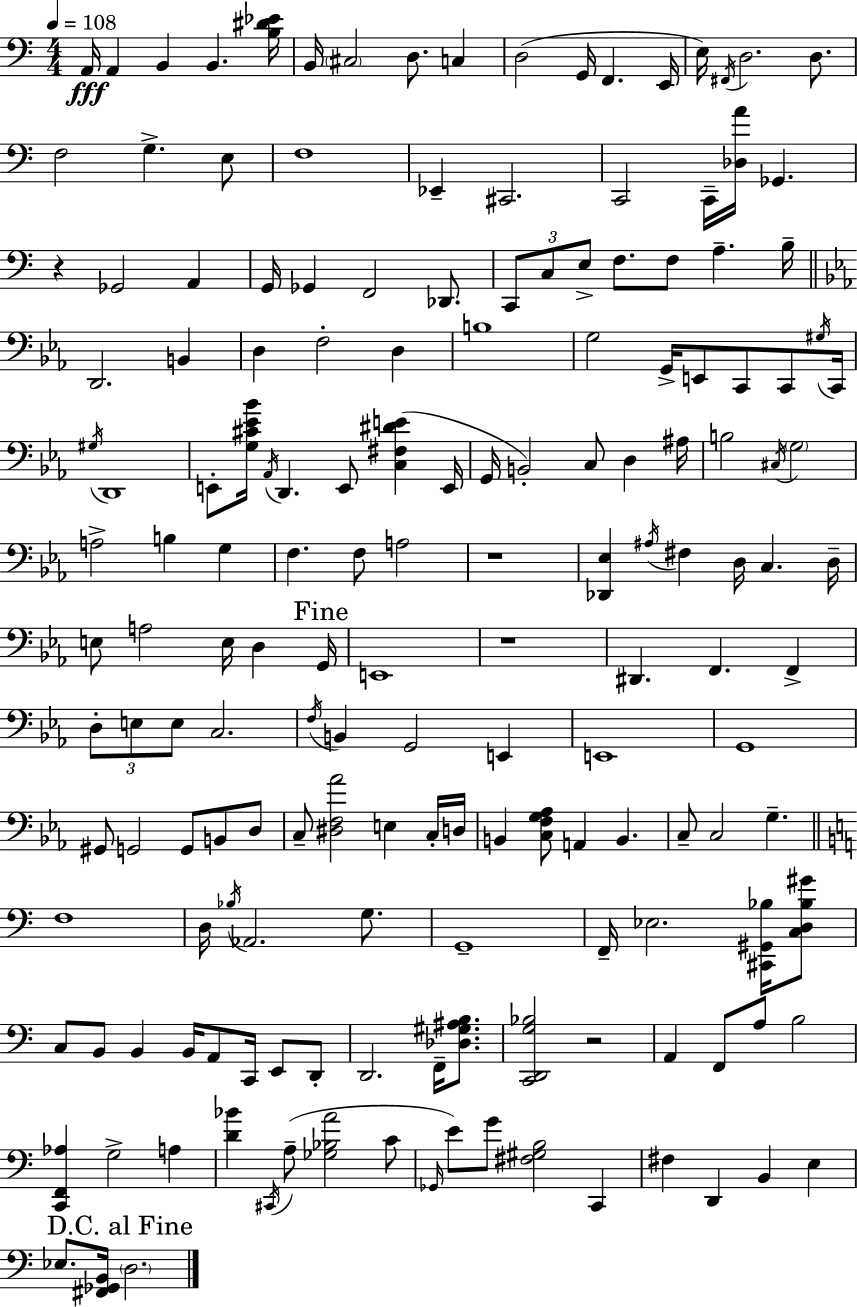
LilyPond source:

{
  \clef bass
  \numericTimeSignature
  \time 4/4
  \key a \minor
  \tempo 4 = 108
  a,16\fff a,4 b,4 b,4. <b dis' ees'>16 | b,16 \parenthesize cis2 d8. c4 | d2( g,16 f,4. e,16 | e16) \acciaccatura { fis,16 } d2. d8. | \break f2 g4.-> e8 | f1 | ees,4-- cis,2. | c,2 c,16-- <des a'>16 ges,4. | \break r4 ges,2 a,4 | g,16 ges,4 f,2 des,8. | \tuplet 3/2 { c,8 c8 e8-> } f8. f8 a4.-- b16-- | \bar "||" \break \key c \minor d,2. b,4 | d4 f2-. d4 | b1 | g2 g,16-> e,8 c,8 c,8 \acciaccatura { gis16 } c,16 | \break \acciaccatura { gis16 } d,1 | e,8-. <g cis' ees' bes'>16 \acciaccatura { aes,16 } d,4. e,8 <c fis dis' e'>4( e,16 | g,16 b,2-.) c8 d4 ais16 | b2 \acciaccatura { cis16 } \parenthesize g2 | \break a2-> b4 g4 | f4. f8 a2 | r1 | <des, ees>4 \acciaccatura { ais16 } fis4 d16 c4. d16-- | \break e8 a2 e16 d4 g,16 | \once \override Score.RehearsalMark.break-visibility = #begin-of-line-invisible \once \override Score.RehearsalMark.self-alignment-X = #RIGHT \mark "Fine" e,1 | r1 | dis,4. f,4. f,4-> | \break \tuplet 3/2 { d8-. e8 e8 } c2. | \acciaccatura { f16 } b,4 g,2 e,4 | e,1 | g,1 | \break gis,8 g,2 g,8 b,8 d8 | c8-- <dis f aes'>2 e4 c16-. d16 | b,4 <c f g aes>8 a,4 b,4. | c8-- c2 g4.-- | \break \bar "||" \break \key a \minor f1 | d16 \acciaccatura { bes16 } aes,2. g8. | g,1-- | f,16-- ees2. <cis, gis, bes>16 <c d bes gis'>8 | \break c8 b,8 b,4 b,16 a,8 c,16 e,8 d,8-. | d,2. f,16-- <des gis ais b>8. | <c, d, g bes>2 r2 | a,4 f,8 a8 b2 | \break <c, f, aes>4 g2-> a4 | <d' bes'>4 \acciaccatura { cis,16 }( a8-- <ges bes a'>2 c'8 | \grace { ges,16 } e'8) g'8 <fis gis b>2 c,4 | fis4 d,4 b,4 e4 | \break ees8. <fis, ges, b,>16 \parenthesize d2. | \once \override Score.RehearsalMark.break-visibility = #begin-of-line-invisible \once \override Score.RehearsalMark.self-alignment-X = #RIGHT \mark "D.C. al Fine" \bar "|."
}